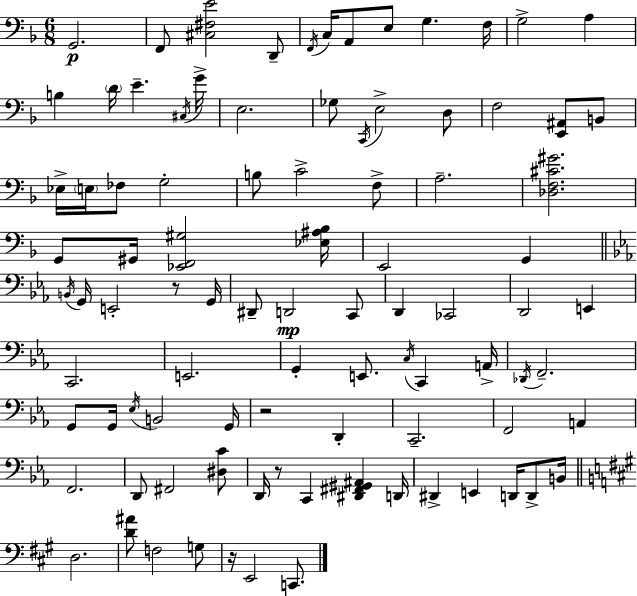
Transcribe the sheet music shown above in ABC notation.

X:1
T:
M:6/8
L:1/8
K:F clef=bass
!p!G,,6 | F,, [^C,^F,E]4 !tenuto!D,, | {/F,,/2} C,/2 A,, E, G,3 F,/2 | !accent!G,4 A,2 |
=B,2 D/2 !tenuto!E3 {/^C,/2} !accent!G/2 | E,6 | _G, {/C,,/2} !accent!E,4 D, | F,4 [E,,^A,,] =B,, |
!accent!_E,/2 =E,/2 _F, .G,4 | =B, !accent!C4 !accent!F, | !tenuto!A,6 | [_D,F,^C^G]6 |
G,, ^G,,/2 [_E,,F,,^G,]4 [_E,^A,B,]/2 | E,,4 G,,2 ||
K:Cm clef=bass
{/=B,,/2} G,,/2 .=E,,4 z G,,/2 | !tenuto!^D,, !mp!=D,,4 C,, | D,,2 _C,,4 | D,,4 =E,,2 |
C,,6 | =E,,6 | .G,,2 =E,,3/2 {/C,/2} C,,2 !accent!=A,,/2 | {/_D,,/2} !tenuto!F,,6 |
G,, G,,/2 {/E,/2} =B,,4 G,,/2 | z4 .D,,2 | !tenuto!C,,6 | F,,4 =A,,2 |
F,,6 | D,, ^F,,4 [^D,C] | D,,/2 z C,,2 [^D,,^F,,^G,,^A,,]2 =D,,/2 | !accent!^D,,2 =E,,2 =D,,/2 !accent!=D,, =B,,/2 ||
K:A clef=bass
D,6 | [D^A] =F,4 =G, | z/2 E,,4 =C,,3/2 |]